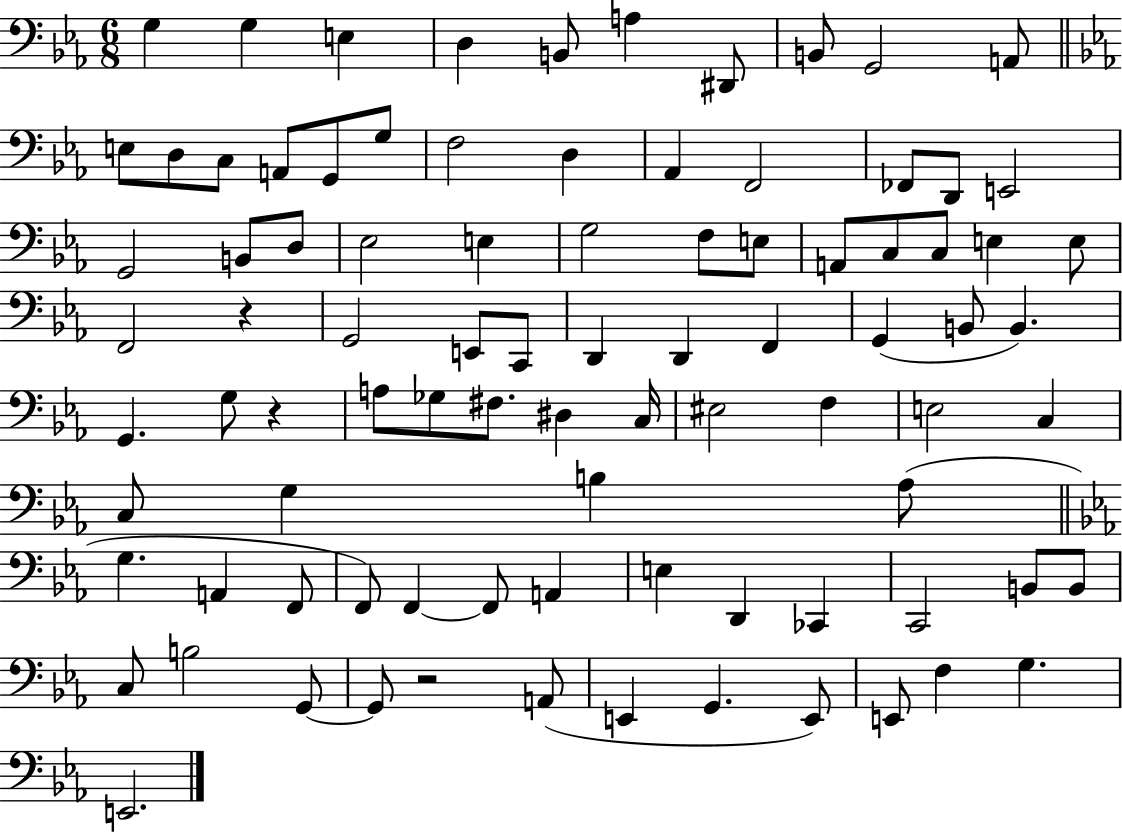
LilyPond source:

{
  \clef bass
  \numericTimeSignature
  \time 6/8
  \key ees \major
  g4 g4 e4 | d4 b,8 a4 dis,8 | b,8 g,2 a,8 | \bar "||" \break \key c \minor e8 d8 c8 a,8 g,8 g8 | f2 d4 | aes,4 f,2 | fes,8 d,8 e,2 | \break g,2 b,8 d8 | ees2 e4 | g2 f8 e8 | a,8 c8 c8 e4 e8 | \break f,2 r4 | g,2 e,8 c,8 | d,4 d,4 f,4 | g,4( b,8 b,4.) | \break g,4. g8 r4 | a8 ges8 fis8. dis4 c16 | eis2 f4 | e2 c4 | \break c8 g4 b4 aes8( | \bar "||" \break \key c \minor g4. a,4 f,8 | f,8) f,4~ f,8 a,4 | e4 d,4 ces,4 | c,2 b,8 b,8 | \break c8 b2 g,8~ | g,8 r2 a,8( | e,4 g,4. e,8) | e,8 f4 g4. | \break e,2. | \bar "|."
}